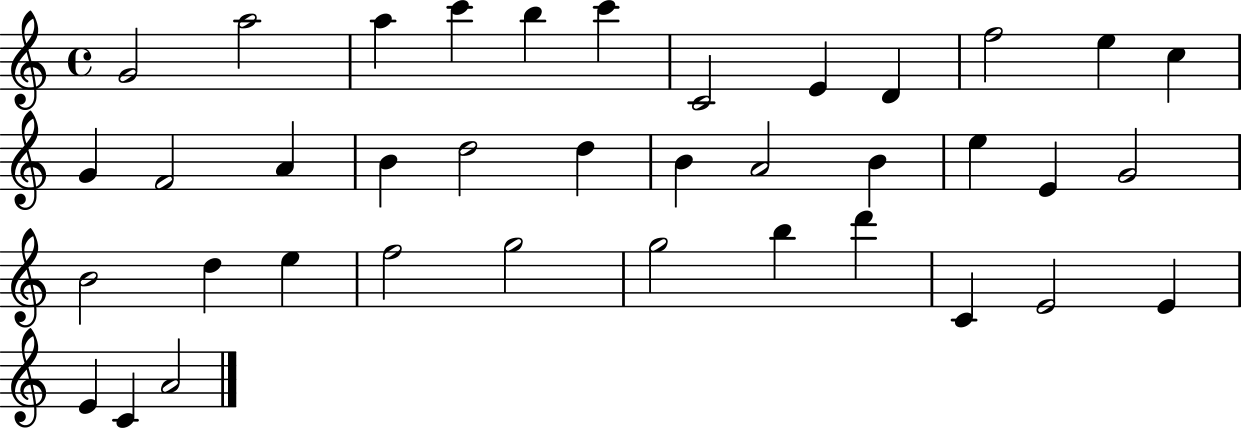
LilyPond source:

{
  \clef treble
  \time 4/4
  \defaultTimeSignature
  \key c \major
  g'2 a''2 | a''4 c'''4 b''4 c'''4 | c'2 e'4 d'4 | f''2 e''4 c''4 | \break g'4 f'2 a'4 | b'4 d''2 d''4 | b'4 a'2 b'4 | e''4 e'4 g'2 | \break b'2 d''4 e''4 | f''2 g''2 | g''2 b''4 d'''4 | c'4 e'2 e'4 | \break e'4 c'4 a'2 | \bar "|."
}